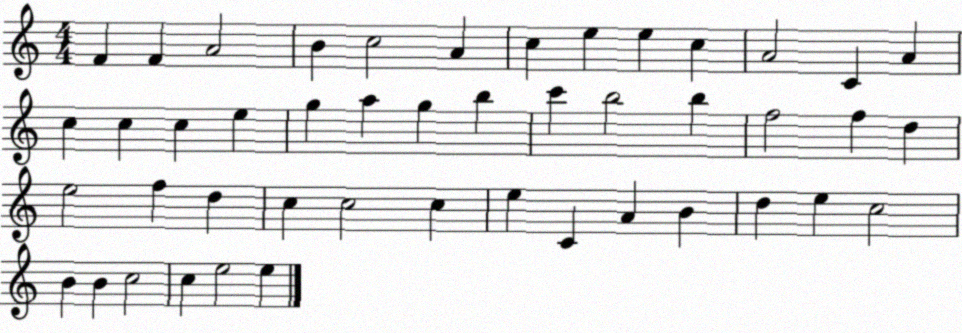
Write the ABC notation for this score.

X:1
T:
M:4/4
L:1/8
K:C
F2 F2 A4 | B2 c4 A2 | c2 e2 e2 c2 | A4 C2 A2 |
c2 c2 c2 e2 | g2 a2 g2 b2 | c'2 b4 b2 | f4 f2 d2 |
e4 f2 d2 | c2 c4 c2 | e2 C2 A2 B2 | d2 e2 c4 |
B2 B2 c4 | c2 e4 e2 |]